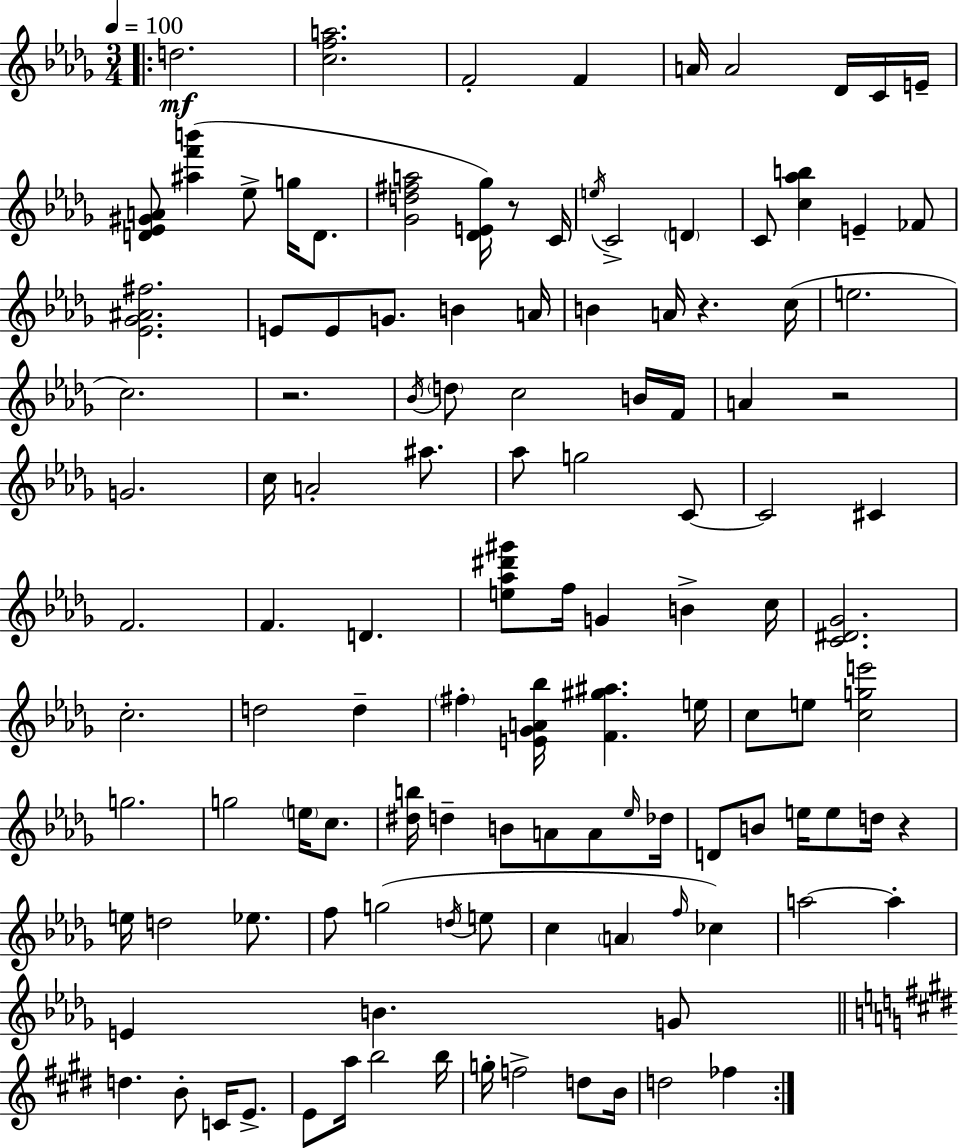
D5/h. [C5,F5,A5]/h. F4/h F4/q A4/s A4/h Db4/s C4/s E4/s [D4,Eb4,G#4,A4]/e [A#5,F6,B6]/q Eb5/e G5/s D4/e. [Gb4,D5,F#5,A5]/h [Db4,E4,Gb5]/s R/e C4/s {E5/s} C4/h D4/q C4/e [C5,Ab5,B5]/q E4/q Fb4/e [Eb4,Gb4,A#4,F#5]/h. E4/e E4/e G4/e. B4/q A4/s B4/q A4/s R/q. C5/s E5/h. C5/h. R/h. {Bb4/s} D5/e C5/h B4/s F4/s A4/q R/h G4/h. C5/s A4/h A#5/e. Ab5/e G5/h C4/e C4/h C#4/q F4/h. F4/q. D4/q. [E5,Ab5,D#6,G#6]/e F5/s G4/q B4/q C5/s [C4,D#4,Gb4]/h. C5/h. D5/h D5/q F#5/q [E4,Gb4,A4,Bb5]/s [F4,G#5,A#5]/q. E5/s C5/e E5/e [C5,G5,E6]/h G5/h. G5/h E5/s C5/e. [D#5,B5]/s D5/q B4/e A4/e A4/e {Eb5/s} Db5/s D4/e B4/e E5/s E5/e D5/s R/q E5/s D5/h Eb5/e. F5/e G5/h {D5/s} E5/e C5/q A4/q {F5/s} Cb5/q A5/h A5/q E4/q B4/q. G4/e D5/q. B4/e C4/s E4/e. E4/e A5/s B5/h B5/s G5/s F5/h D5/e B4/s D5/h Fb5/q